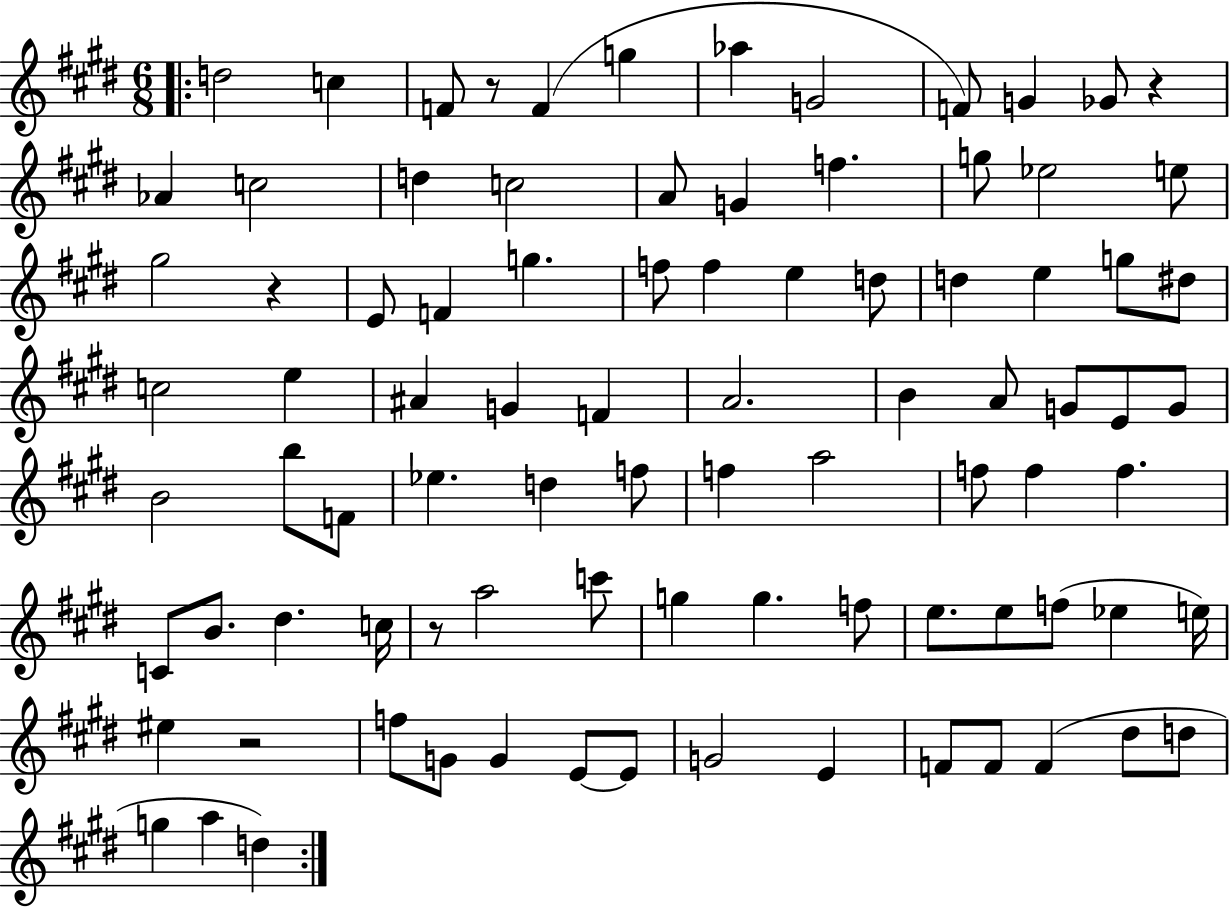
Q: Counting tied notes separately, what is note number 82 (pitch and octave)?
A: G5